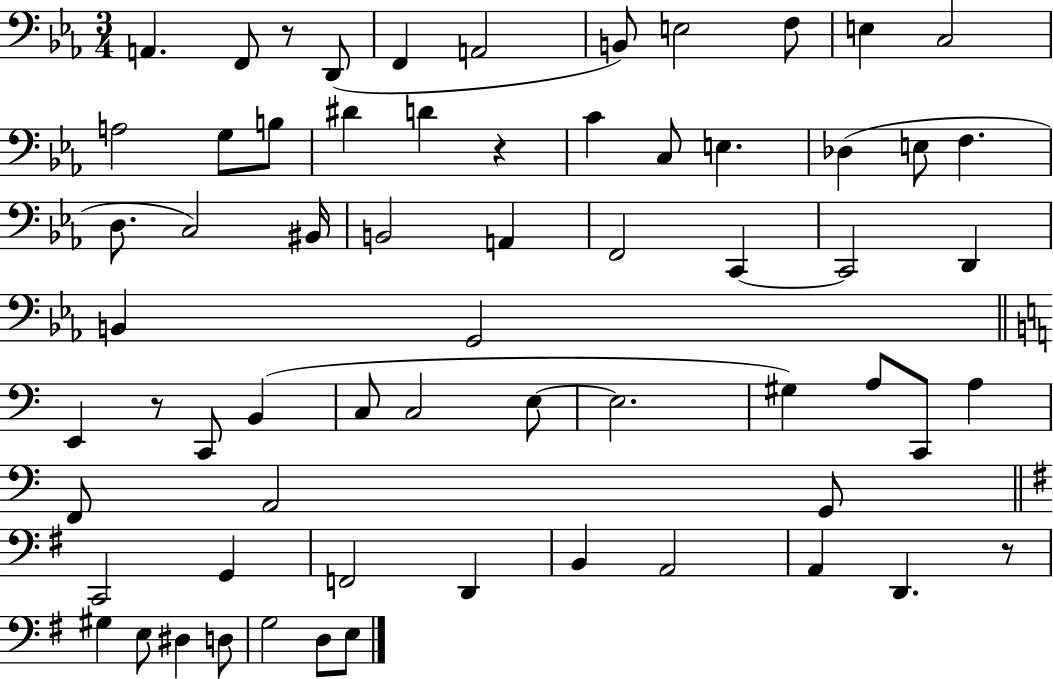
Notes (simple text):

A2/q. F2/e R/e D2/e F2/q A2/h B2/e E3/h F3/e E3/q C3/h A3/h G3/e B3/e D#4/q D4/q R/q C4/q C3/e E3/q. Db3/q E3/e F3/q. D3/e. C3/h B#2/s B2/h A2/q F2/h C2/q C2/h D2/q B2/q G2/h E2/q R/e C2/e B2/q C3/e C3/h E3/e E3/h. G#3/q A3/e C2/e A3/q F2/e A2/h G2/e C2/h G2/q F2/h D2/q B2/q A2/h A2/q D2/q. R/e G#3/q E3/e D#3/q D3/e G3/h D3/e E3/e